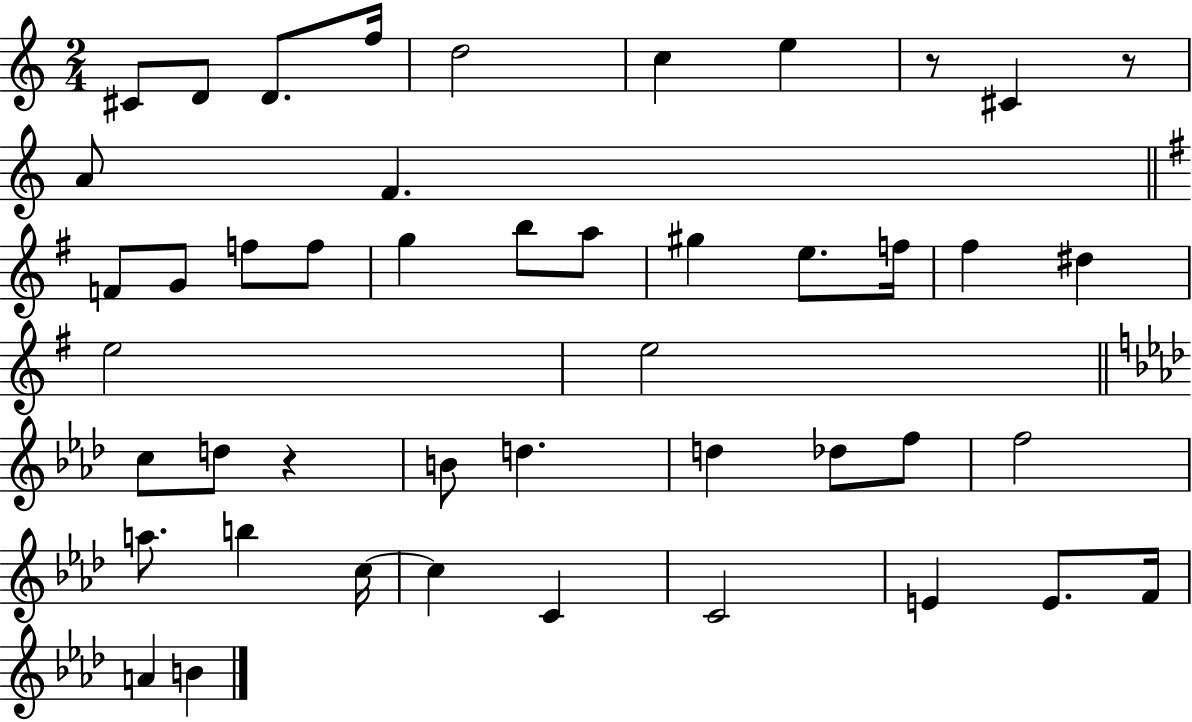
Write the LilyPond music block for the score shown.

{
  \clef treble
  \numericTimeSignature
  \time 2/4
  \key c \major
  cis'8 d'8 d'8. f''16 | d''2 | c''4 e''4 | r8 cis'4 r8 | \break a'8 f'4. | \bar "||" \break \key g \major f'8 g'8 f''8 f''8 | g''4 b''8 a''8 | gis''4 e''8. f''16 | fis''4 dis''4 | \break e''2 | e''2 | \bar "||" \break \key aes \major c''8 d''8 r4 | b'8 d''4. | d''4 des''8 f''8 | f''2 | \break a''8. b''4 c''16~ | c''4 c'4 | c'2 | e'4 e'8. f'16 | \break a'4 b'4 | \bar "|."
}